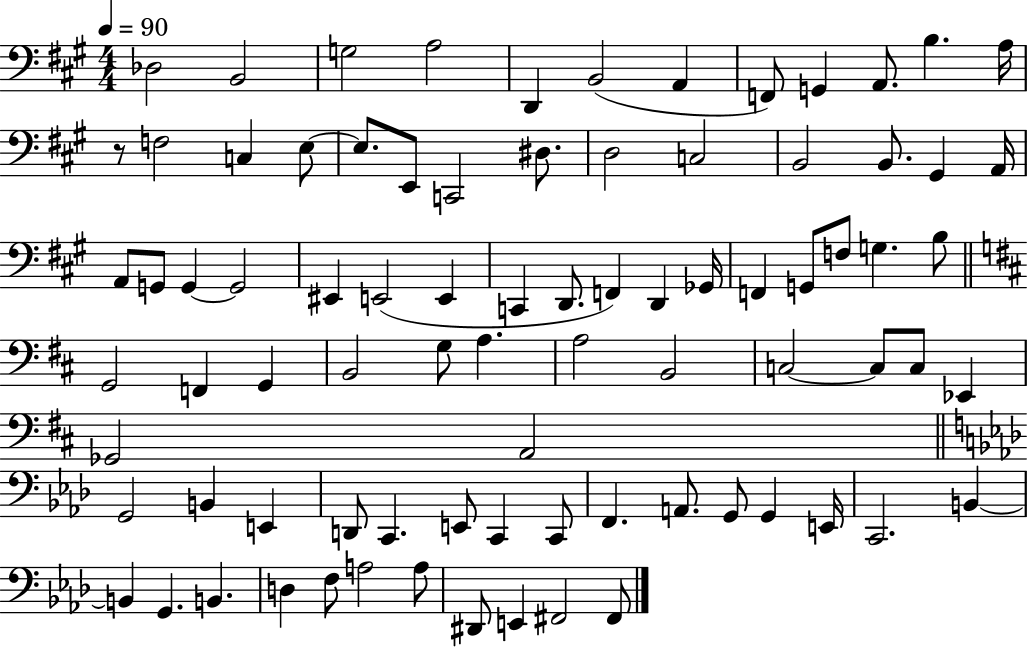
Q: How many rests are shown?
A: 1